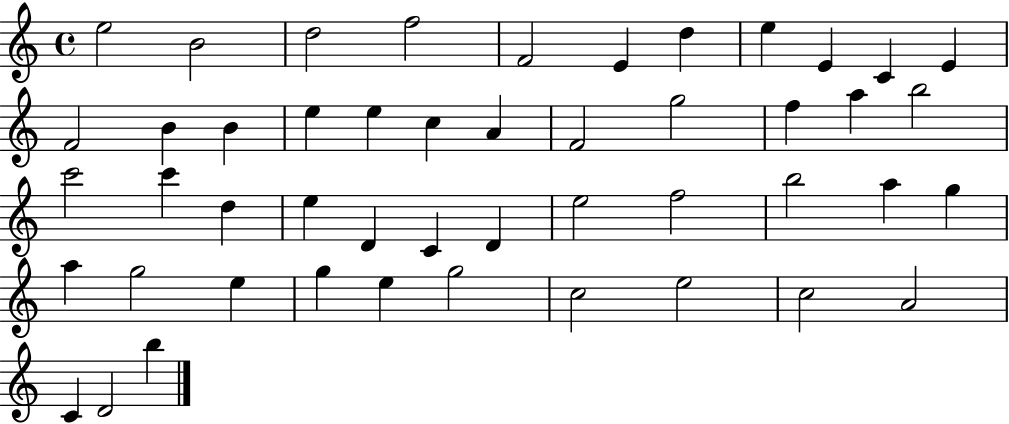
{
  \clef treble
  \time 4/4
  \defaultTimeSignature
  \key c \major
  e''2 b'2 | d''2 f''2 | f'2 e'4 d''4 | e''4 e'4 c'4 e'4 | \break f'2 b'4 b'4 | e''4 e''4 c''4 a'4 | f'2 g''2 | f''4 a''4 b''2 | \break c'''2 c'''4 d''4 | e''4 d'4 c'4 d'4 | e''2 f''2 | b''2 a''4 g''4 | \break a''4 g''2 e''4 | g''4 e''4 g''2 | c''2 e''2 | c''2 a'2 | \break c'4 d'2 b''4 | \bar "|."
}